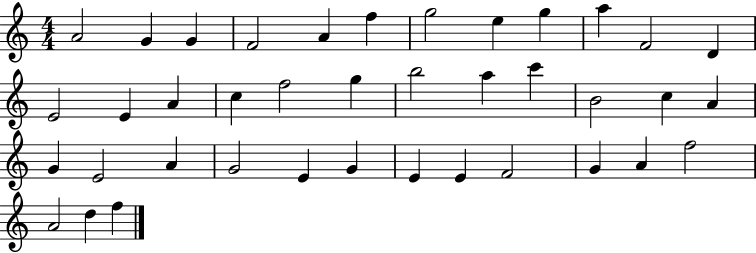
X:1
T:
M:4/4
L:1/8
K:C
A4 G2 G2 | F4 A2 f2 | g4 e2 g2 | a2 F4 D2 |
E4 E2 A2 | c2 f4 g2 | b4 a2 c'2 | B4 c2 A2 |
G2 E4 A2 | G4 E2 G2 | E2 E2 F4 | G2 A2 f4 |
A4 d2 f2 |]